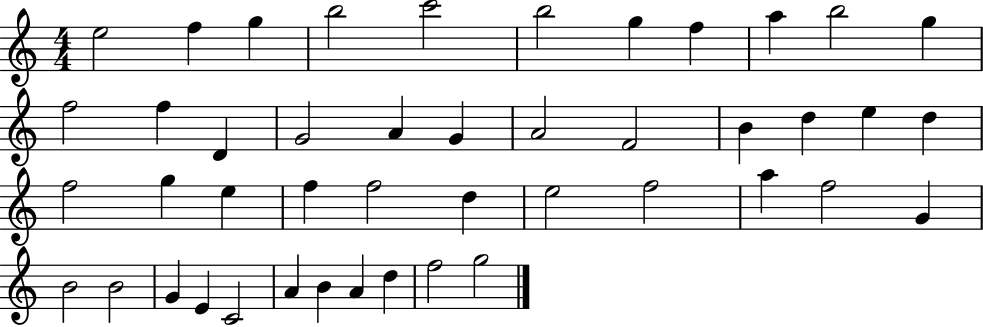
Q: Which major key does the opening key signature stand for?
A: C major